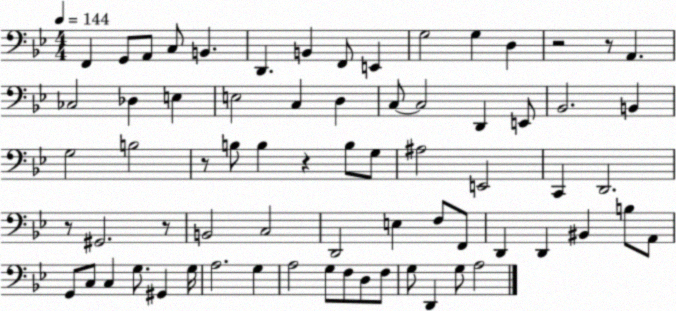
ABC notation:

X:1
T:
M:4/4
L:1/8
Q:1/4=144
K:Bb clef=bass
F,,2 G,, A,, C, =B,,3 | D,,3 =B,,2 F,, =E,,2 | G,4 G,2 D,2 | z4 z A,,3 |
_C,4 _D,2 =E,2 | =E,4 C,2 D,2 | C,- C,4 D,,2 =E,, | B,,6 =B,,2 |
G,4 =B,4 | z =B, =B,2 z2 =B, G, | ^A,4 =E,,4 | C,,2 D,,6 |
z ^G,,6 z | =B,,4 C,4 | D,,4 =E,2 F, F,, | D,,2 D,,2 ^B,,2 =B, A,, |
G,, C, C,2 G,3/2 ^G,,2 =G,/2 | A,6 G,2 | A,4 G, F, D, F, | G, D,,2 G, A,4 |]